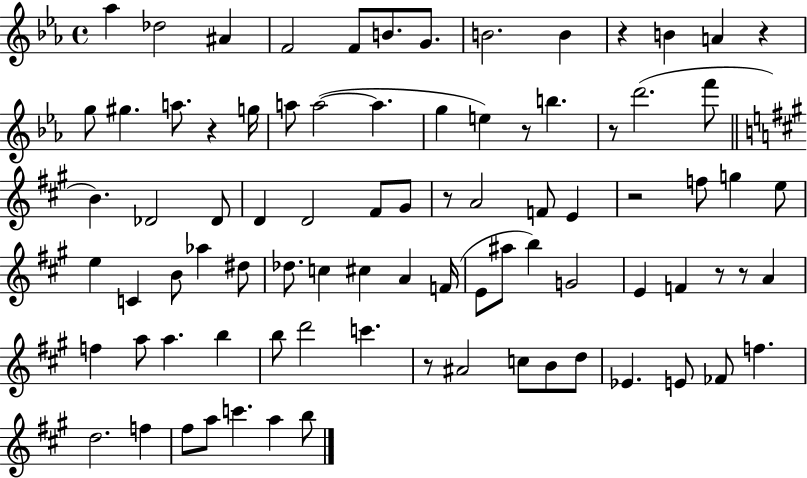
X:1
T:
M:C
L:1/8
K:Eb
a2 _d4 ^A2 | F4 F =B3/2 G3/2 | =B6 =B2 | z2 =B2 =A2 z2 |
g ^g3 =a3/2 z2 =g/2 | =a (=a4- =a3 | g2 =e2) z =b3 | z (d'6 f' ||
K:A
B3) _D4 _D | D2 D4 F G | z A4 =F E2 | z4 =f =g2 e |
e2 =C2 B _a2 ^d | _d3/2 =c2 ^c2 A2 (=F/2 | E ^a b2) =G4 | E2 =F2 z z A2 |
=f2 a a3 b2 | b d'4 =c'3 | z ^A4 =c B d | _E3 =E _F =f3 |
d6 =f2 | f a =c'3 a2 b |]